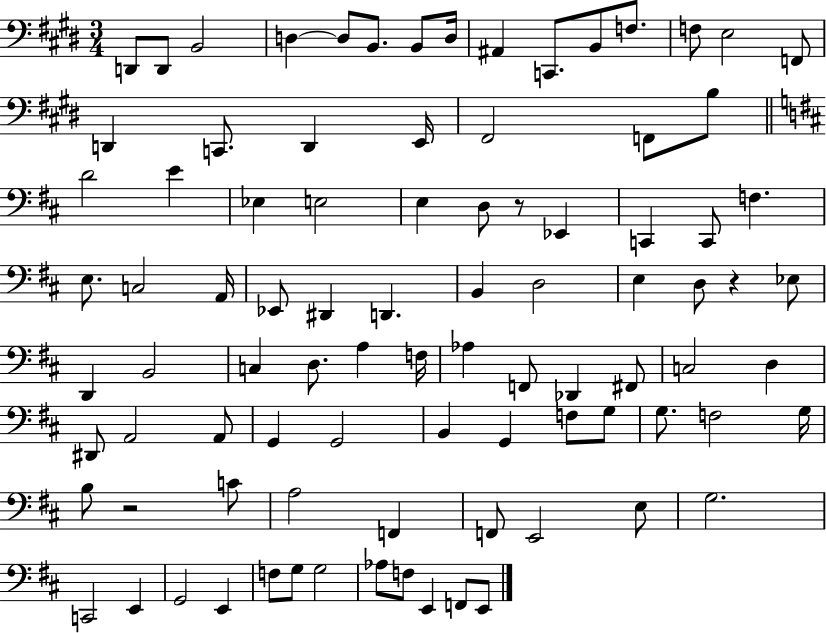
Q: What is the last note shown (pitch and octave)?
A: E2